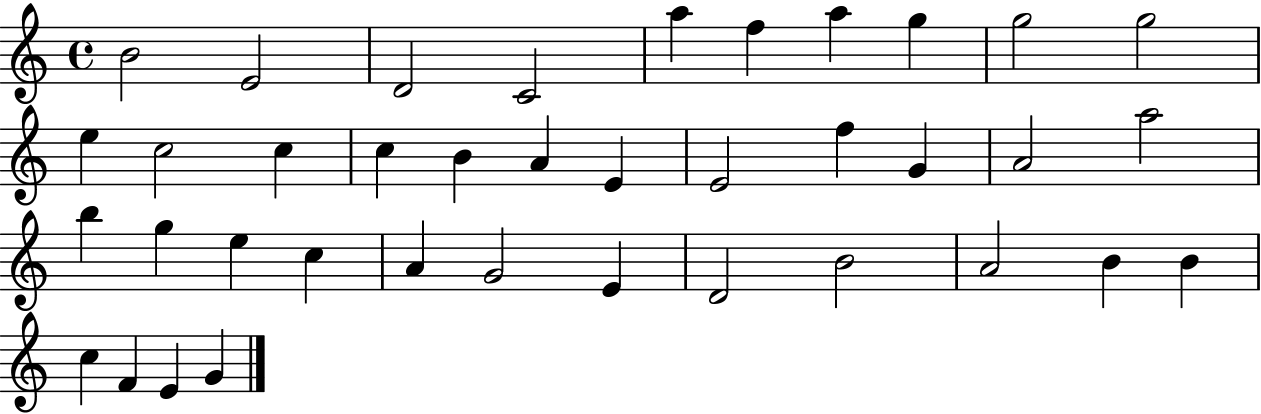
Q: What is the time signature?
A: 4/4